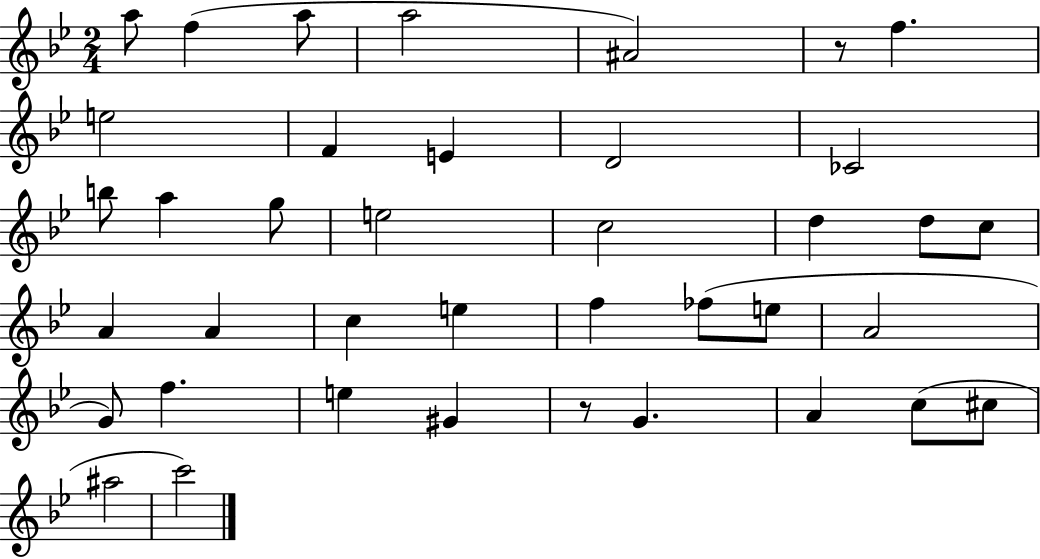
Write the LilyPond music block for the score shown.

{
  \clef treble
  \numericTimeSignature
  \time 2/4
  \key bes \major
  a''8 f''4( a''8 | a''2 | ais'2) | r8 f''4. | \break e''2 | f'4 e'4 | d'2 | ces'2 | \break b''8 a''4 g''8 | e''2 | c''2 | d''4 d''8 c''8 | \break a'4 a'4 | c''4 e''4 | f''4 fes''8( e''8 | a'2 | \break g'8) f''4. | e''4 gis'4 | r8 g'4. | a'4 c''8( cis''8 | \break ais''2 | c'''2) | \bar "|."
}